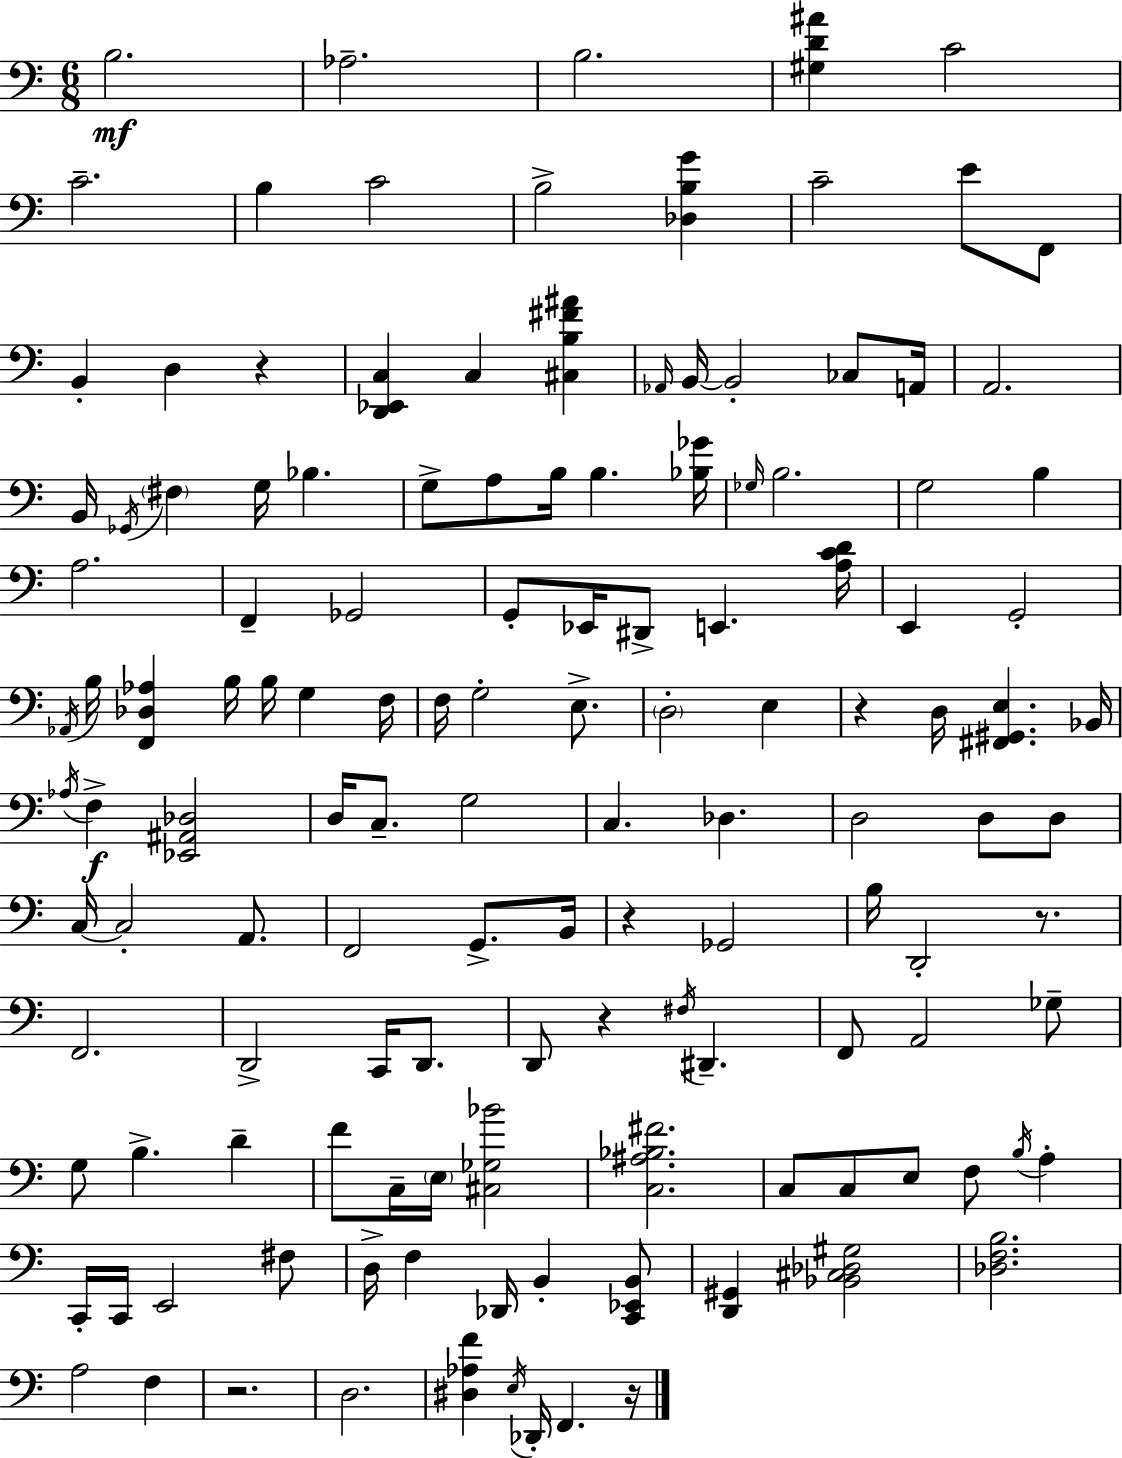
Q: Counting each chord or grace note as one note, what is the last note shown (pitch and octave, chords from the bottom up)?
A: F2